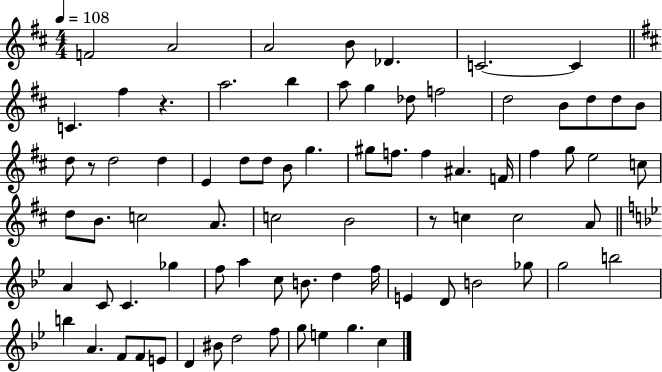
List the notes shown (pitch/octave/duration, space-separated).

F4/h A4/h A4/h B4/e Db4/q. C4/h. C4/q C4/q. F#5/q R/q. A5/h. B5/q A5/e G5/q Db5/e F5/h D5/h B4/e D5/e D5/e B4/e D5/e R/e D5/h D5/q E4/q D5/e D5/e B4/e G5/q. G#5/e F5/e. F5/q A#4/q. F4/s F#5/q G5/e E5/h C5/e D5/e B4/e. C5/h A4/e. C5/h B4/h R/e C5/q C5/h A4/e A4/q C4/e C4/q. Gb5/q F5/e A5/q C5/e B4/e. D5/q F5/s E4/q D4/e B4/h Gb5/e G5/h B5/h B5/q A4/q. F4/e F4/e E4/e D4/q B#4/e D5/h F5/e G5/e E5/q G5/q. C5/q